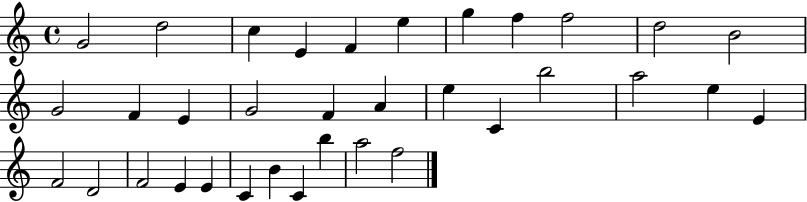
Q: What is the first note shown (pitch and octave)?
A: G4